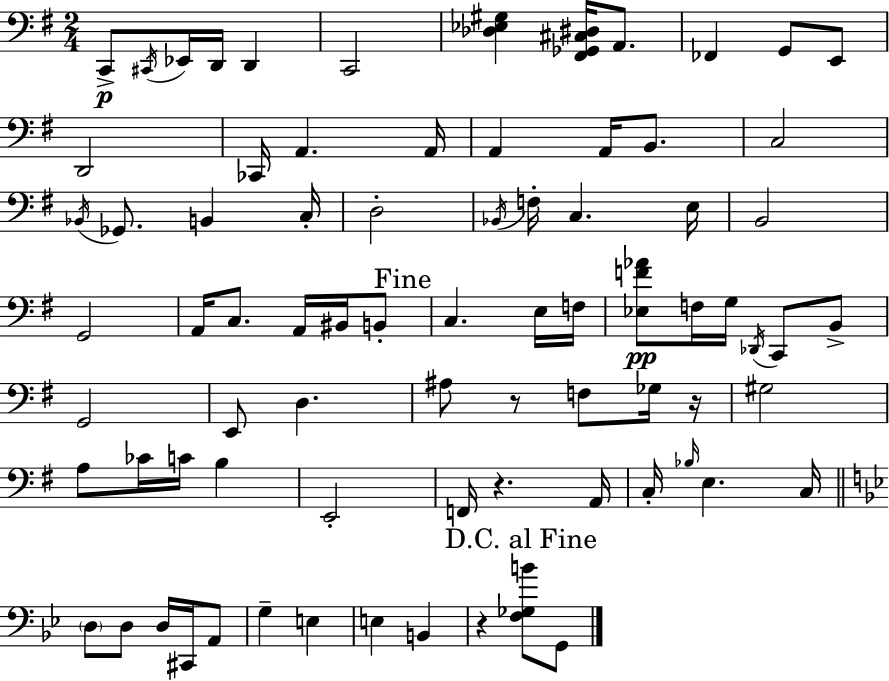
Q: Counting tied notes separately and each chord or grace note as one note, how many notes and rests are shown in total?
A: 78